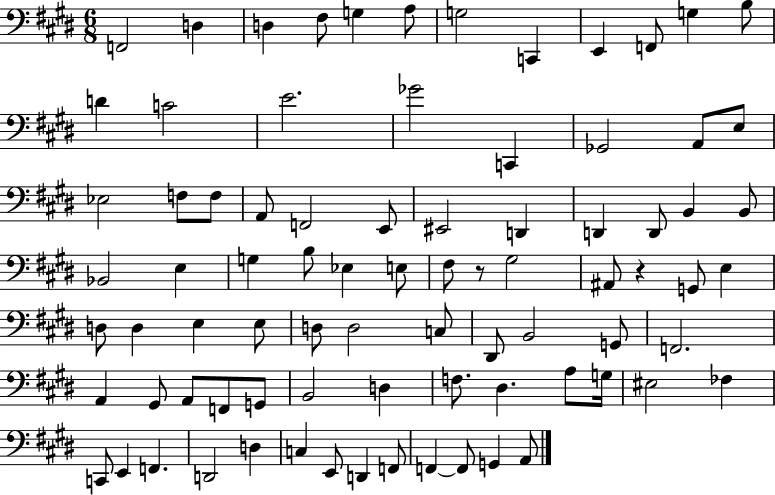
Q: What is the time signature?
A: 6/8